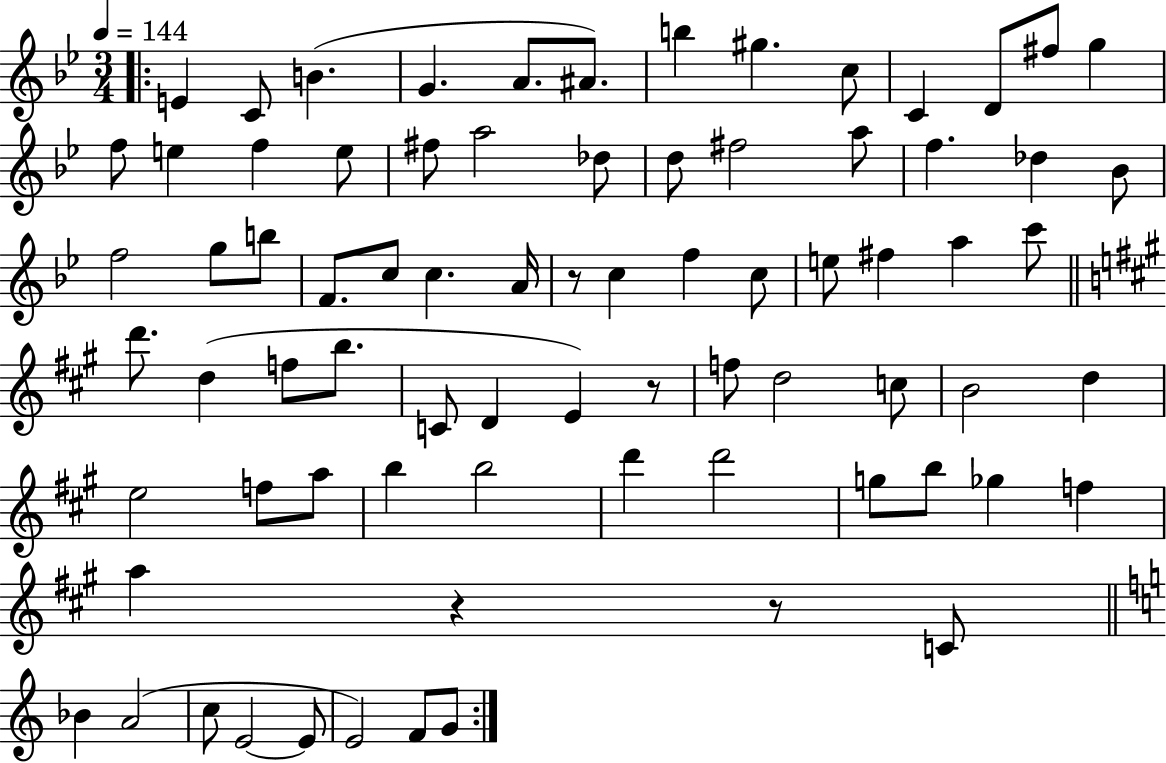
{
  \clef treble
  \numericTimeSignature
  \time 3/4
  \key bes \major
  \tempo 4 = 144
  \repeat volta 2 { \bar ".|:" e'4 c'8 b'4.( | g'4. a'8. ais'8.) | b''4 gis''4. c''8 | c'4 d'8 fis''8 g''4 | \break f''8 e''4 f''4 e''8 | fis''8 a''2 des''8 | d''8 fis''2 a''8 | f''4. des''4 bes'8 | \break f''2 g''8 b''8 | f'8. c''8 c''4. a'16 | r8 c''4 f''4 c''8 | e''8 fis''4 a''4 c'''8 | \break \bar "||" \break \key a \major d'''8. d''4( f''8 b''8. | c'8 d'4 e'4) r8 | f''8 d''2 c''8 | b'2 d''4 | \break e''2 f''8 a''8 | b''4 b''2 | d'''4 d'''2 | g''8 b''8 ges''4 f''4 | \break a''4 r4 r8 c'8 | \bar "||" \break \key c \major bes'4 a'2( | c''8 e'2~ e'8 | e'2) f'8 g'8 | }
}